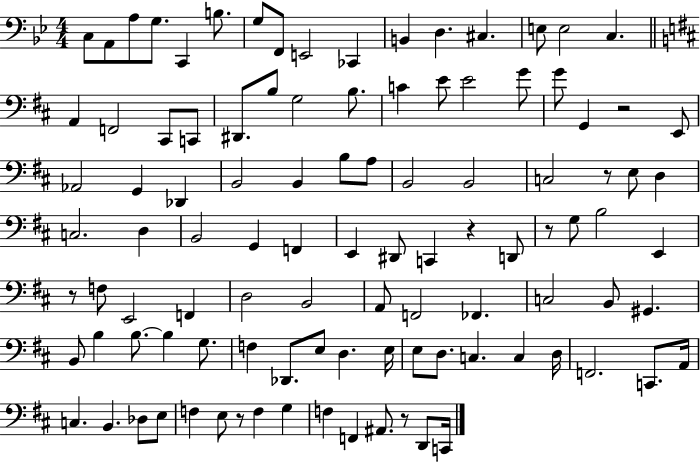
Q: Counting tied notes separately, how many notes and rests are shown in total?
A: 104